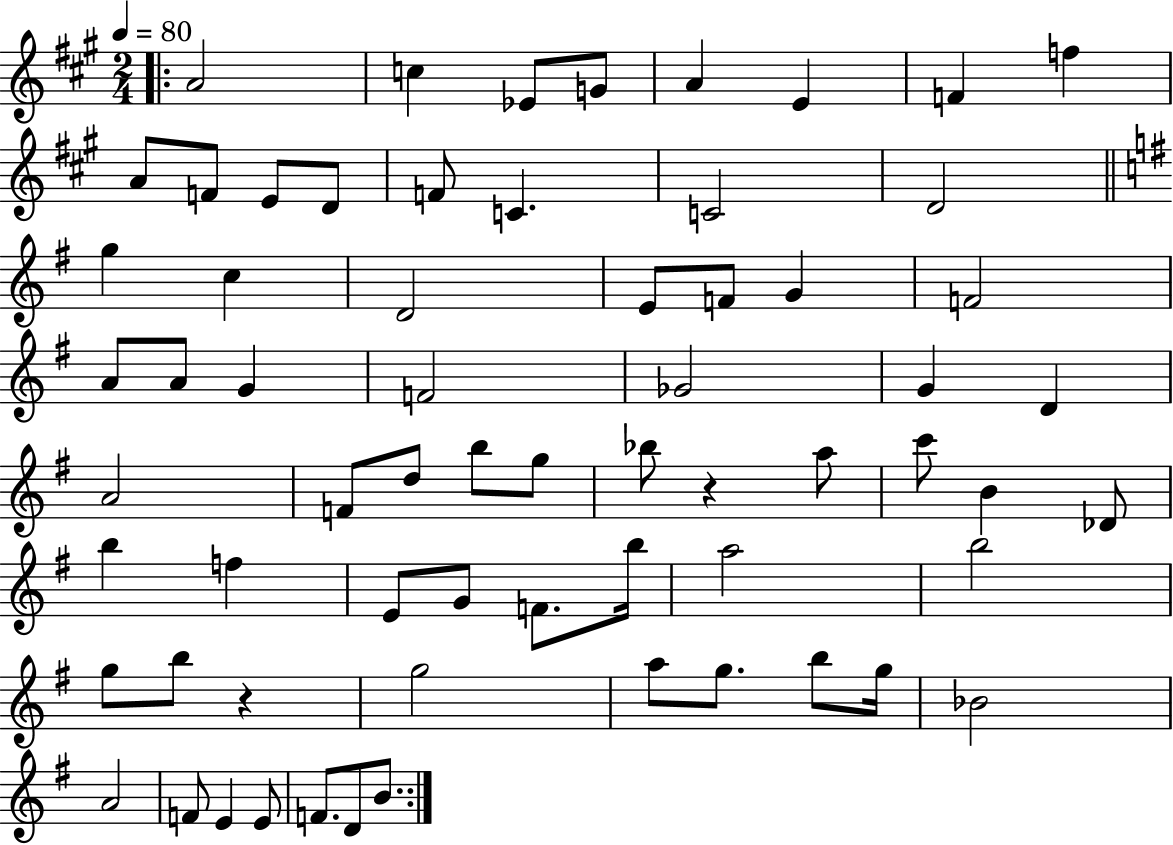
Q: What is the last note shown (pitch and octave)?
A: B4